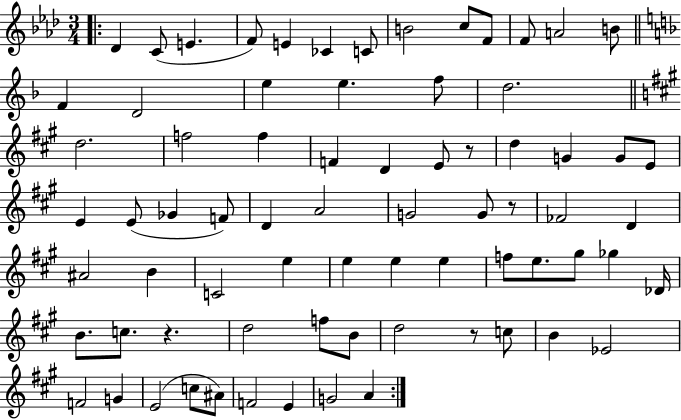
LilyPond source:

{
  \clef treble
  \numericTimeSignature
  \time 3/4
  \key aes \major
  \repeat volta 2 { \bar ".|:" des'4 c'8( e'4. | f'8) e'4 ces'4 c'8 | b'2 c''8 f'8 | f'8 a'2 b'8 | \break \bar "||" \break \key f \major f'4 d'2 | e''4 e''4. f''8 | d''2. | \bar "||" \break \key a \major d''2. | f''2 f''4 | f'4 d'4 e'8 r8 | d''4 g'4 g'8 e'8 | \break e'4 e'8( ges'4 f'8) | d'4 a'2 | g'2 g'8 r8 | fes'2 d'4 | \break ais'2 b'4 | c'2 e''4 | e''4 e''4 e''4 | f''8 e''8. gis''8 ges''4 des'16 | \break b'8. c''8. r4. | d''2 f''8 b'8 | d''2 r8 c''8 | b'4 ees'2 | \break f'2 g'4 | e'2( c''8 ais'8) | f'2 e'4 | g'2 a'4 | \break }
}